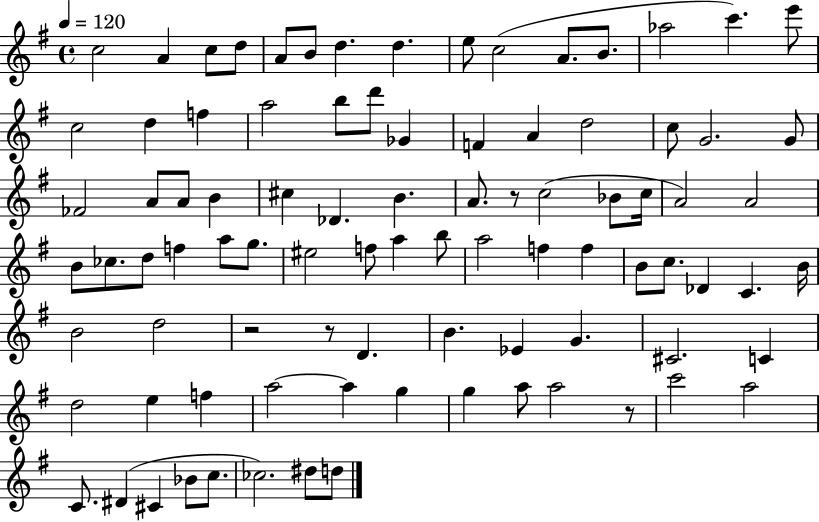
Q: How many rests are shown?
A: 4